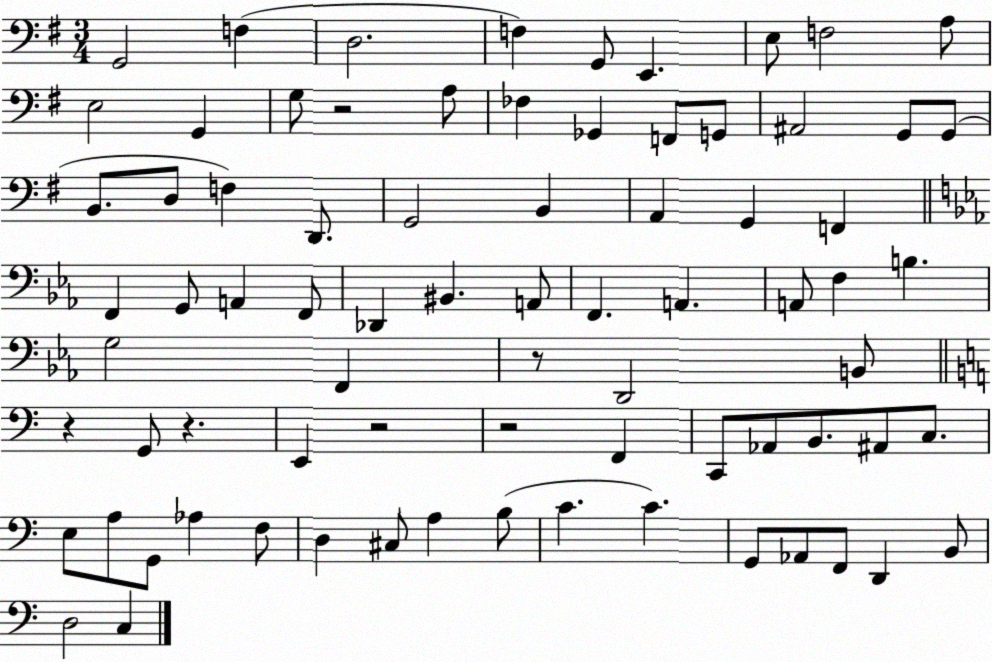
X:1
T:
M:3/4
L:1/8
K:G clef=bass
G,,4 (=F,2 | D,6 | =F,2) G,, E,,3 | E, =F,4 A, |
E,4 G,,2 | G, z4 A, | _F,2 _G,,2 =F,, =G,, | ^A,,4 G,, (G,, |
B,,3/2 D, =F,2) D,,3/2 | G,,4 B,,2 | A,,2 G,,2 =F,,2 ||
K:Eb clef=bass
F,,2 G,, =A,,2 F,, | _D,,2 ^B,,3 =A,, | F,,3 =A,,3 | =A,, F,2 =B,3 |
G,4 F,,2 | z D,,4 =B,, ||
K:C clef=bass
z2 G,, z3 | E,,2 z4 | z4 F,,2 | C,, _A,, B,,3/2 ^A,, C,3/2 |
E, A, G,, _A,2 F, | D,2 ^C, A,2 (B, | C3 C3) | G,, _A,, F,, D,,2 B,, |
D,4 C,2 |]